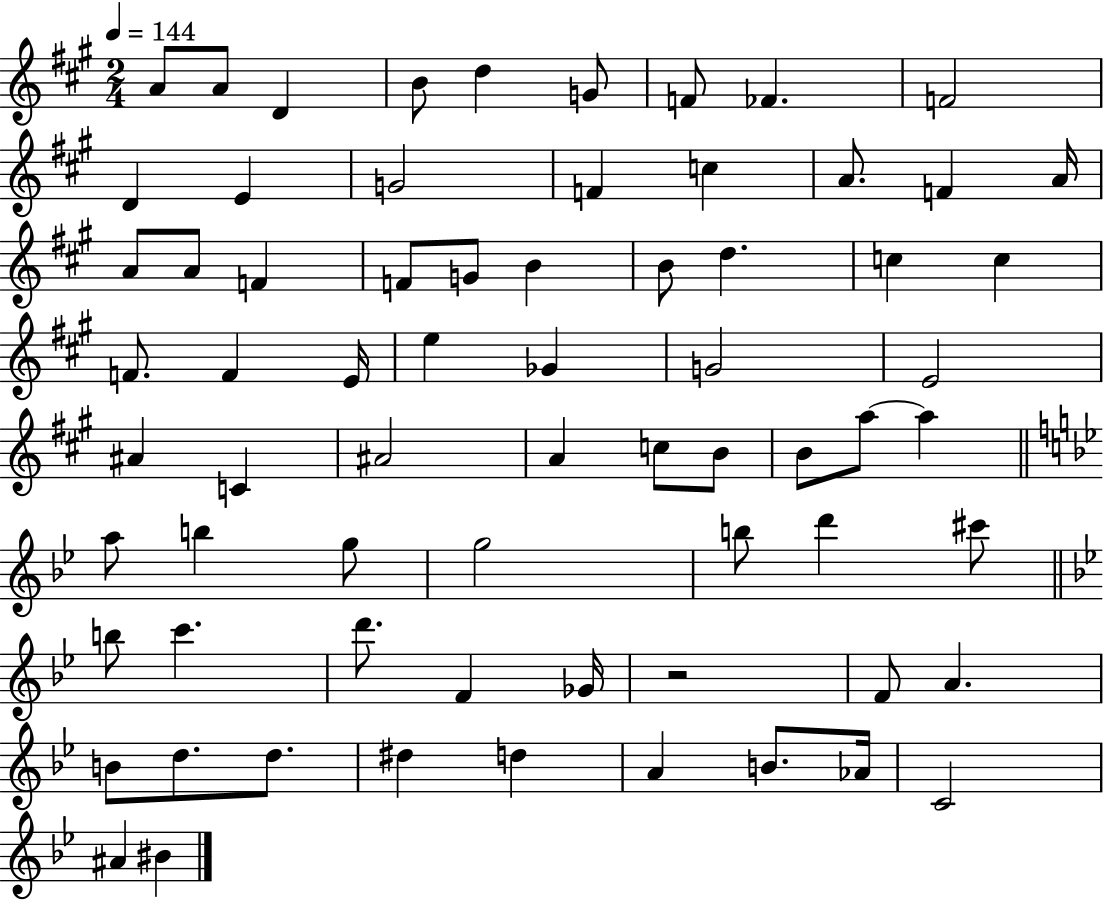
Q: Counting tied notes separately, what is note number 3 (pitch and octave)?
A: D4